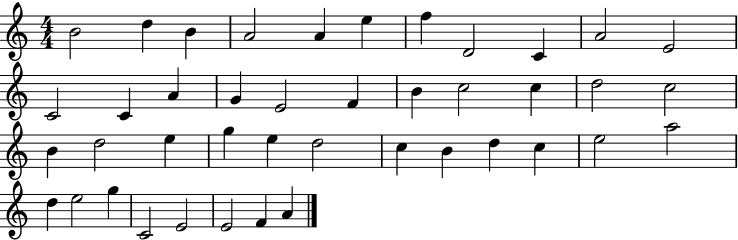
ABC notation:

X:1
T:
M:4/4
L:1/8
K:C
B4 d2 B2 | A4 A2 e2 | f2 D4 C2 | A4 E4 |
C4 C2 A2 | G2 E4 F2 | B2 c4 c2 | d4 c4 |
B2 d4 e2 | g2 e2 d4 | c2 B2 d2 c2 | e4 a4 |
d2 e4 g2 | C4 E4 | E4 F2 A2 |]